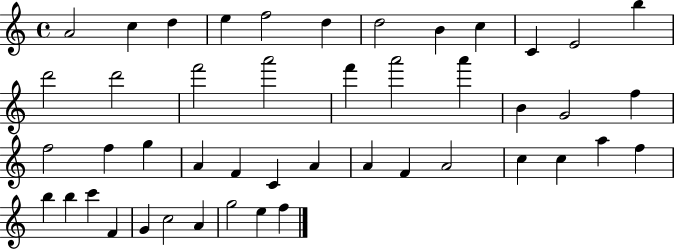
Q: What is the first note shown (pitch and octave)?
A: A4